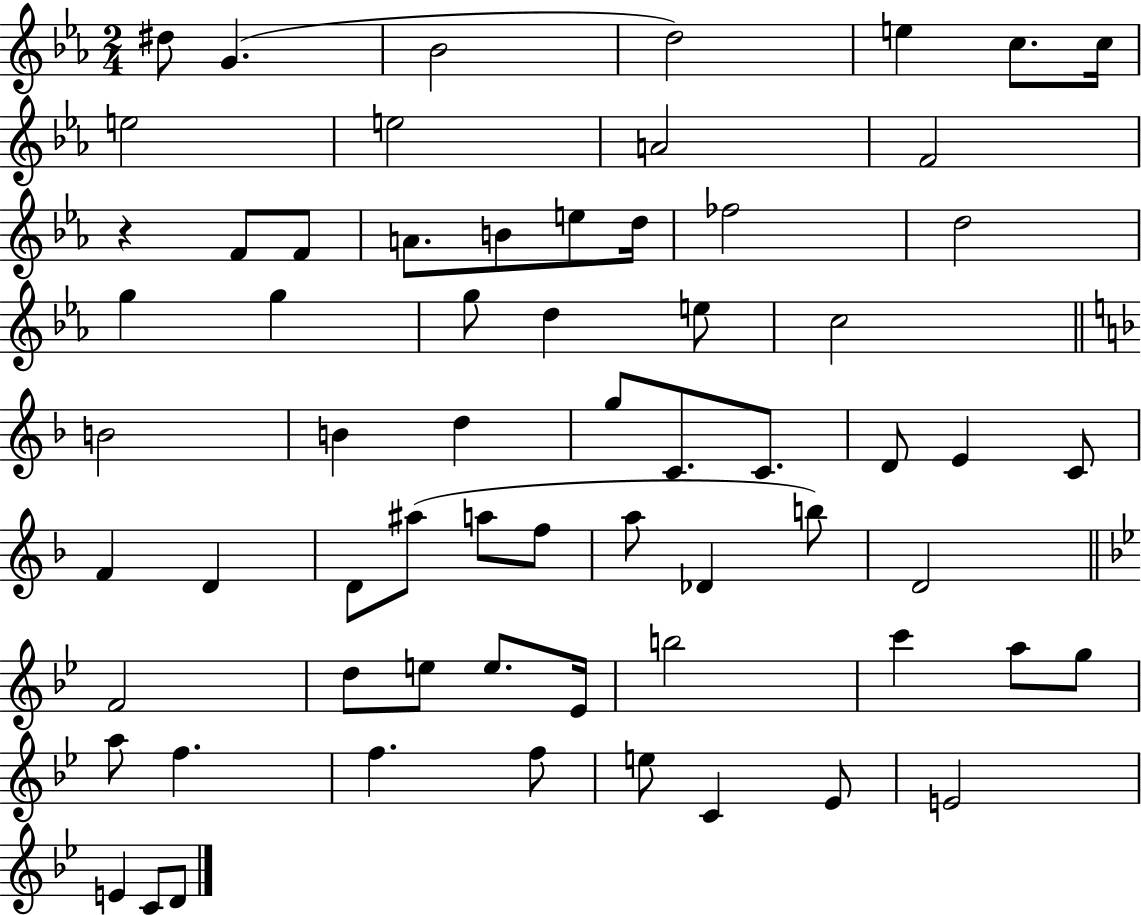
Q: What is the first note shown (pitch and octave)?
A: D#5